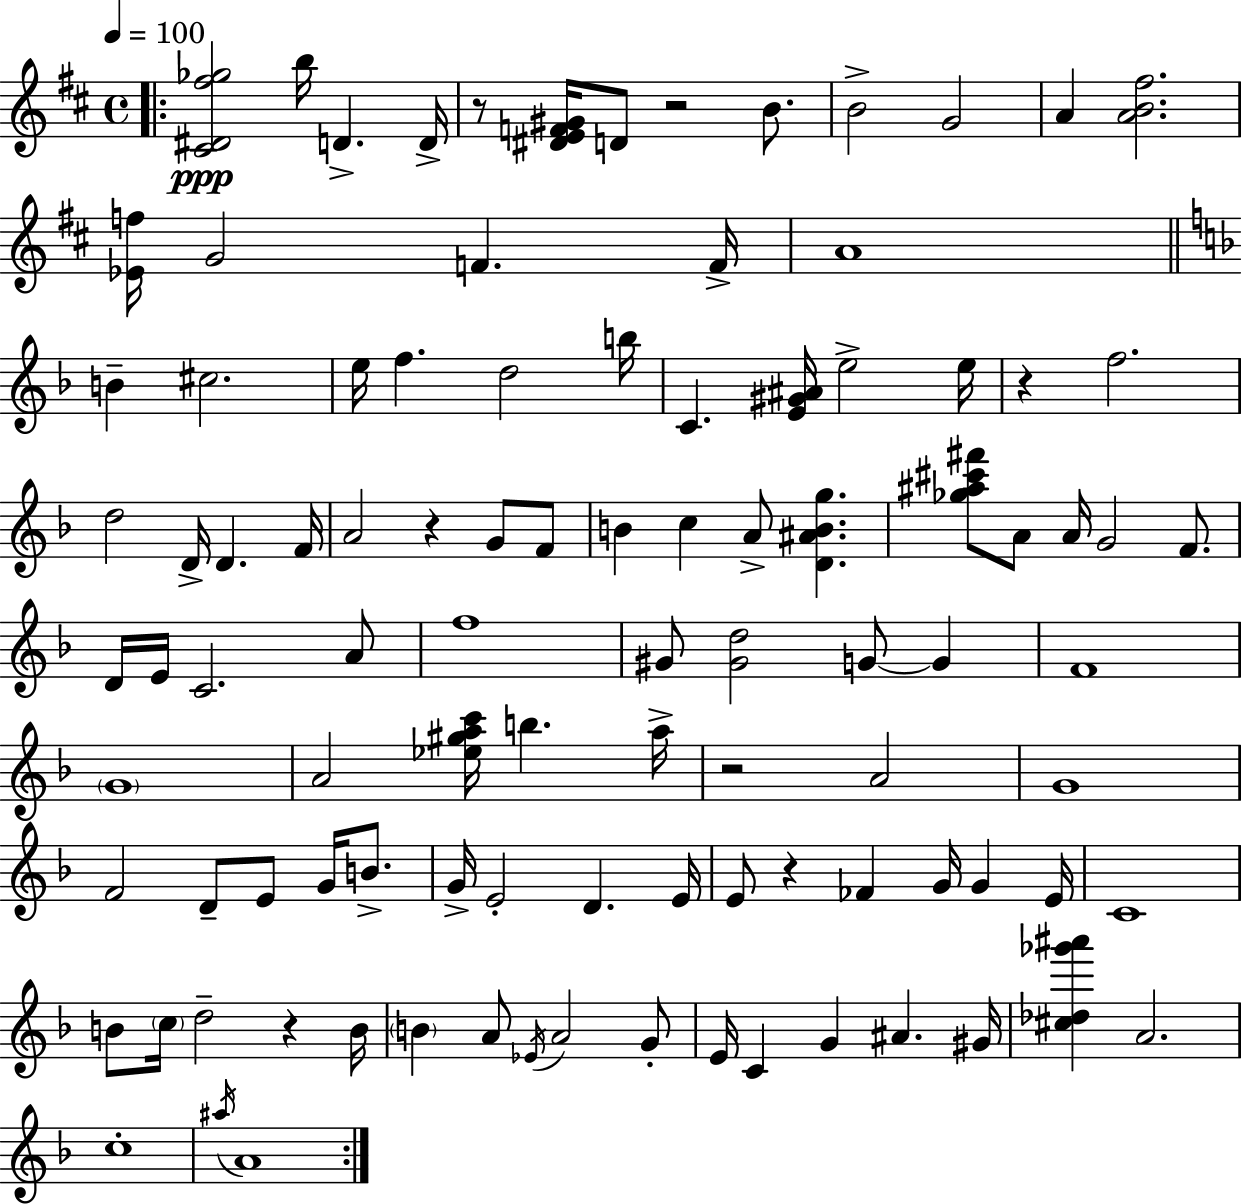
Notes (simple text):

[C#4,D#4,F#5,Gb5]/h B5/s D4/q. D4/s R/e [D#4,E4,F4,G#4]/s D4/e R/h B4/e. B4/h G4/h A4/q [A4,B4,F#5]/h. [Eb4,F5]/s G4/h F4/q. F4/s A4/w B4/q C#5/h. E5/s F5/q. D5/h B5/s C4/q. [E4,G#4,A#4]/s E5/h E5/s R/q F5/h. D5/h D4/s D4/q. F4/s A4/h R/q G4/e F4/e B4/q C5/q A4/e [D4,A#4,B4,G5]/q. [Gb5,A#5,C#6,F#6]/e A4/e A4/s G4/h F4/e. D4/s E4/s C4/h. A4/e F5/w G#4/e [G#4,D5]/h G4/e G4/q F4/w G4/w A4/h [Eb5,G#5,A5,C6]/s B5/q. A5/s R/h A4/h G4/w F4/h D4/e E4/e G4/s B4/e. G4/s E4/h D4/q. E4/s E4/e R/q Fb4/q G4/s G4/q E4/s C4/w B4/e C5/s D5/h R/q B4/s B4/q A4/e {Eb4/s} A4/h G4/e E4/s C4/q G4/q A#4/q. G#4/s [C#5,Db5,Gb6,A#6]/q A4/h. C5/w {A#5/s} A4/w